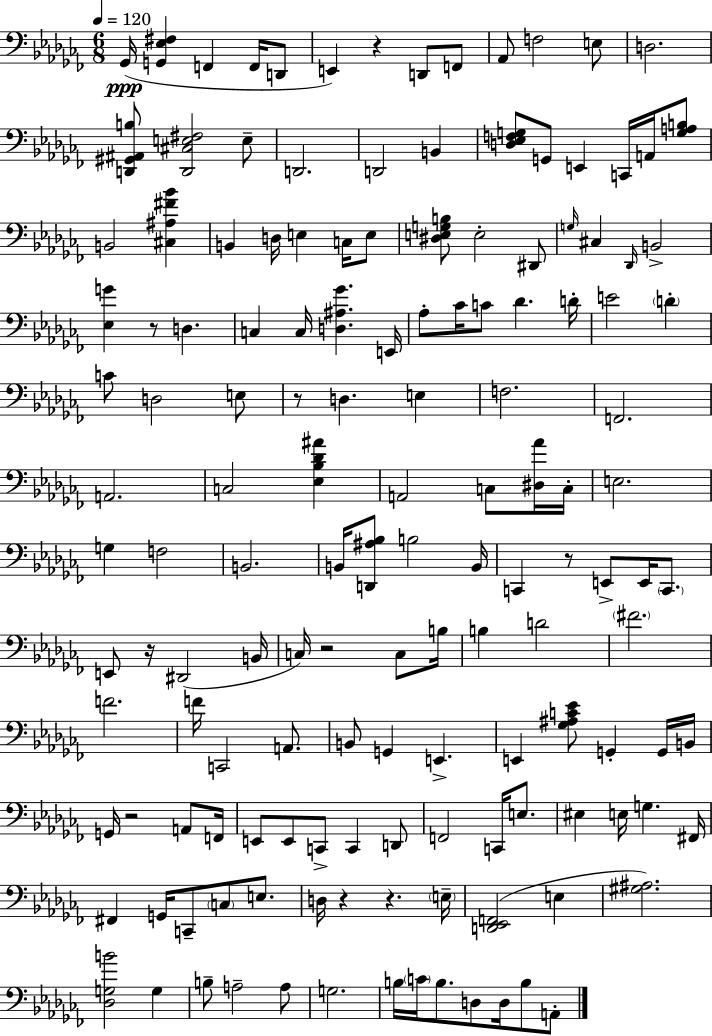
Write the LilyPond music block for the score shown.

{
  \clef bass
  \numericTimeSignature
  \time 6/8
  \key aes \minor
  \tempo 4 = 120
  ges,16(\ppp <g, ees fis>4 f,4 f,16 d,8 | e,4) r4 d,8 f,8 | aes,8 f2 e8 | d2. | \break <d, gis, ais, b>8 <d, cis e fis>2 e8-- | d,2. | d,2 b,4 | <d ees f g>8 g,8 e,4 c,16 a,16 <g a b>8 | \break b,2 <cis ais fis' bes'>4 | b,4 d16 e4 c16 e8 | <dis e g b>8 e2-. dis,8 | \grace { g16 } cis4 \grace { des,16 } b,2-> | \break <ees g'>4 r8 d4. | c4 c16 <d ais ges'>4. e,16 | aes8-. ces'16 c'8 des'4. d'16-. | e'2 \parenthesize d'4-. | \break c'8 d2 e8 | r8 d4. e4 | f2. | f,2. | \break a,2. | c2 <ees bes des' ais'>4 | a,2 c8 <dis aes'>16 c16-. | e2. | \break g4 f2 | b,2. | b,16 <d, ais bes>8 b2 b,16 | c,4 r8 e,8-> e,16 \parenthesize c,8. | \break e,8 r16 dis,2( b,16 | c16) r2 c8 b16 | b4 d'2 | \parenthesize fis'2. | \break f'2. | f'16 c,2 a,8. | b,8 g,4 e,4.-> | e,4 <ges ais c' ees'>8 g,4-. g,16 b,16 | \break g,16 r2 a,8 f,16 | e,8 e,8 c,8-> c,4 d,8 | f,2 c,16 e8. | eis4 e16 g4. fis,16 | \break fis,4 g,16 c,8-- \parenthesize c8 e8. | d16 r4 r4. \parenthesize e16-- | <d, ees, f,>2( e4 | <gis ais>2.) | \break <des g b'>2 g4 | b8-- a2-- a8 | g2. | b16 \parenthesize c'16 b8. d8 d16 b8 a,8-. | \break \bar "|."
}